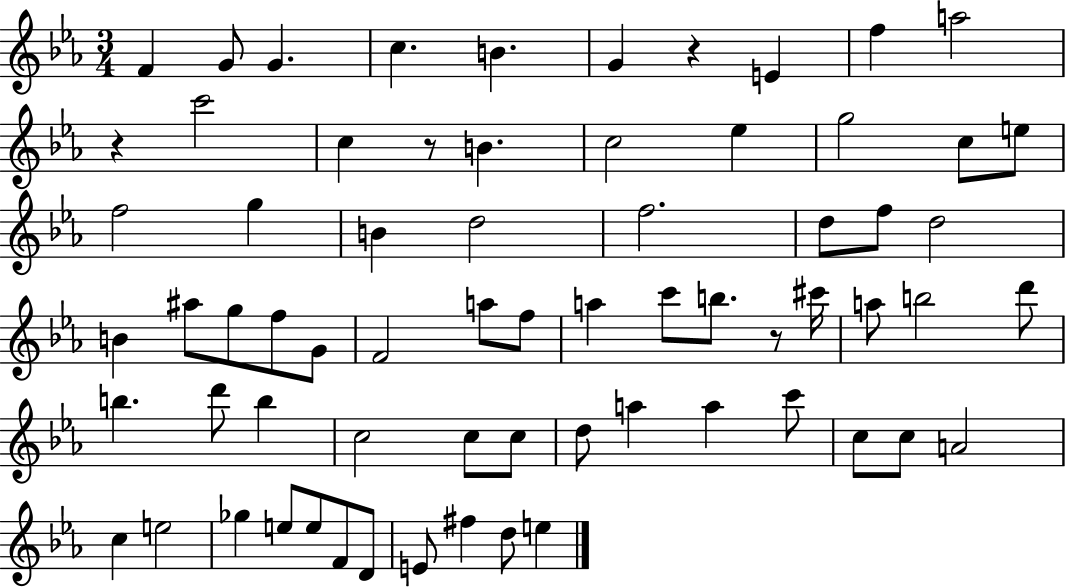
{
  \clef treble
  \numericTimeSignature
  \time 3/4
  \key ees \major
  f'4 g'8 g'4. | c''4. b'4. | g'4 r4 e'4 | f''4 a''2 | \break r4 c'''2 | c''4 r8 b'4. | c''2 ees''4 | g''2 c''8 e''8 | \break f''2 g''4 | b'4 d''2 | f''2. | d''8 f''8 d''2 | \break b'4 ais''8 g''8 f''8 g'8 | f'2 a''8 f''8 | a''4 c'''8 b''8. r8 cis'''16 | a''8 b''2 d'''8 | \break b''4. d'''8 b''4 | c''2 c''8 c''8 | d''8 a''4 a''4 c'''8 | c''8 c''8 a'2 | \break c''4 e''2 | ges''4 e''8 e''8 f'8 d'8 | e'8 fis''4 d''8 e''4 | \bar "|."
}